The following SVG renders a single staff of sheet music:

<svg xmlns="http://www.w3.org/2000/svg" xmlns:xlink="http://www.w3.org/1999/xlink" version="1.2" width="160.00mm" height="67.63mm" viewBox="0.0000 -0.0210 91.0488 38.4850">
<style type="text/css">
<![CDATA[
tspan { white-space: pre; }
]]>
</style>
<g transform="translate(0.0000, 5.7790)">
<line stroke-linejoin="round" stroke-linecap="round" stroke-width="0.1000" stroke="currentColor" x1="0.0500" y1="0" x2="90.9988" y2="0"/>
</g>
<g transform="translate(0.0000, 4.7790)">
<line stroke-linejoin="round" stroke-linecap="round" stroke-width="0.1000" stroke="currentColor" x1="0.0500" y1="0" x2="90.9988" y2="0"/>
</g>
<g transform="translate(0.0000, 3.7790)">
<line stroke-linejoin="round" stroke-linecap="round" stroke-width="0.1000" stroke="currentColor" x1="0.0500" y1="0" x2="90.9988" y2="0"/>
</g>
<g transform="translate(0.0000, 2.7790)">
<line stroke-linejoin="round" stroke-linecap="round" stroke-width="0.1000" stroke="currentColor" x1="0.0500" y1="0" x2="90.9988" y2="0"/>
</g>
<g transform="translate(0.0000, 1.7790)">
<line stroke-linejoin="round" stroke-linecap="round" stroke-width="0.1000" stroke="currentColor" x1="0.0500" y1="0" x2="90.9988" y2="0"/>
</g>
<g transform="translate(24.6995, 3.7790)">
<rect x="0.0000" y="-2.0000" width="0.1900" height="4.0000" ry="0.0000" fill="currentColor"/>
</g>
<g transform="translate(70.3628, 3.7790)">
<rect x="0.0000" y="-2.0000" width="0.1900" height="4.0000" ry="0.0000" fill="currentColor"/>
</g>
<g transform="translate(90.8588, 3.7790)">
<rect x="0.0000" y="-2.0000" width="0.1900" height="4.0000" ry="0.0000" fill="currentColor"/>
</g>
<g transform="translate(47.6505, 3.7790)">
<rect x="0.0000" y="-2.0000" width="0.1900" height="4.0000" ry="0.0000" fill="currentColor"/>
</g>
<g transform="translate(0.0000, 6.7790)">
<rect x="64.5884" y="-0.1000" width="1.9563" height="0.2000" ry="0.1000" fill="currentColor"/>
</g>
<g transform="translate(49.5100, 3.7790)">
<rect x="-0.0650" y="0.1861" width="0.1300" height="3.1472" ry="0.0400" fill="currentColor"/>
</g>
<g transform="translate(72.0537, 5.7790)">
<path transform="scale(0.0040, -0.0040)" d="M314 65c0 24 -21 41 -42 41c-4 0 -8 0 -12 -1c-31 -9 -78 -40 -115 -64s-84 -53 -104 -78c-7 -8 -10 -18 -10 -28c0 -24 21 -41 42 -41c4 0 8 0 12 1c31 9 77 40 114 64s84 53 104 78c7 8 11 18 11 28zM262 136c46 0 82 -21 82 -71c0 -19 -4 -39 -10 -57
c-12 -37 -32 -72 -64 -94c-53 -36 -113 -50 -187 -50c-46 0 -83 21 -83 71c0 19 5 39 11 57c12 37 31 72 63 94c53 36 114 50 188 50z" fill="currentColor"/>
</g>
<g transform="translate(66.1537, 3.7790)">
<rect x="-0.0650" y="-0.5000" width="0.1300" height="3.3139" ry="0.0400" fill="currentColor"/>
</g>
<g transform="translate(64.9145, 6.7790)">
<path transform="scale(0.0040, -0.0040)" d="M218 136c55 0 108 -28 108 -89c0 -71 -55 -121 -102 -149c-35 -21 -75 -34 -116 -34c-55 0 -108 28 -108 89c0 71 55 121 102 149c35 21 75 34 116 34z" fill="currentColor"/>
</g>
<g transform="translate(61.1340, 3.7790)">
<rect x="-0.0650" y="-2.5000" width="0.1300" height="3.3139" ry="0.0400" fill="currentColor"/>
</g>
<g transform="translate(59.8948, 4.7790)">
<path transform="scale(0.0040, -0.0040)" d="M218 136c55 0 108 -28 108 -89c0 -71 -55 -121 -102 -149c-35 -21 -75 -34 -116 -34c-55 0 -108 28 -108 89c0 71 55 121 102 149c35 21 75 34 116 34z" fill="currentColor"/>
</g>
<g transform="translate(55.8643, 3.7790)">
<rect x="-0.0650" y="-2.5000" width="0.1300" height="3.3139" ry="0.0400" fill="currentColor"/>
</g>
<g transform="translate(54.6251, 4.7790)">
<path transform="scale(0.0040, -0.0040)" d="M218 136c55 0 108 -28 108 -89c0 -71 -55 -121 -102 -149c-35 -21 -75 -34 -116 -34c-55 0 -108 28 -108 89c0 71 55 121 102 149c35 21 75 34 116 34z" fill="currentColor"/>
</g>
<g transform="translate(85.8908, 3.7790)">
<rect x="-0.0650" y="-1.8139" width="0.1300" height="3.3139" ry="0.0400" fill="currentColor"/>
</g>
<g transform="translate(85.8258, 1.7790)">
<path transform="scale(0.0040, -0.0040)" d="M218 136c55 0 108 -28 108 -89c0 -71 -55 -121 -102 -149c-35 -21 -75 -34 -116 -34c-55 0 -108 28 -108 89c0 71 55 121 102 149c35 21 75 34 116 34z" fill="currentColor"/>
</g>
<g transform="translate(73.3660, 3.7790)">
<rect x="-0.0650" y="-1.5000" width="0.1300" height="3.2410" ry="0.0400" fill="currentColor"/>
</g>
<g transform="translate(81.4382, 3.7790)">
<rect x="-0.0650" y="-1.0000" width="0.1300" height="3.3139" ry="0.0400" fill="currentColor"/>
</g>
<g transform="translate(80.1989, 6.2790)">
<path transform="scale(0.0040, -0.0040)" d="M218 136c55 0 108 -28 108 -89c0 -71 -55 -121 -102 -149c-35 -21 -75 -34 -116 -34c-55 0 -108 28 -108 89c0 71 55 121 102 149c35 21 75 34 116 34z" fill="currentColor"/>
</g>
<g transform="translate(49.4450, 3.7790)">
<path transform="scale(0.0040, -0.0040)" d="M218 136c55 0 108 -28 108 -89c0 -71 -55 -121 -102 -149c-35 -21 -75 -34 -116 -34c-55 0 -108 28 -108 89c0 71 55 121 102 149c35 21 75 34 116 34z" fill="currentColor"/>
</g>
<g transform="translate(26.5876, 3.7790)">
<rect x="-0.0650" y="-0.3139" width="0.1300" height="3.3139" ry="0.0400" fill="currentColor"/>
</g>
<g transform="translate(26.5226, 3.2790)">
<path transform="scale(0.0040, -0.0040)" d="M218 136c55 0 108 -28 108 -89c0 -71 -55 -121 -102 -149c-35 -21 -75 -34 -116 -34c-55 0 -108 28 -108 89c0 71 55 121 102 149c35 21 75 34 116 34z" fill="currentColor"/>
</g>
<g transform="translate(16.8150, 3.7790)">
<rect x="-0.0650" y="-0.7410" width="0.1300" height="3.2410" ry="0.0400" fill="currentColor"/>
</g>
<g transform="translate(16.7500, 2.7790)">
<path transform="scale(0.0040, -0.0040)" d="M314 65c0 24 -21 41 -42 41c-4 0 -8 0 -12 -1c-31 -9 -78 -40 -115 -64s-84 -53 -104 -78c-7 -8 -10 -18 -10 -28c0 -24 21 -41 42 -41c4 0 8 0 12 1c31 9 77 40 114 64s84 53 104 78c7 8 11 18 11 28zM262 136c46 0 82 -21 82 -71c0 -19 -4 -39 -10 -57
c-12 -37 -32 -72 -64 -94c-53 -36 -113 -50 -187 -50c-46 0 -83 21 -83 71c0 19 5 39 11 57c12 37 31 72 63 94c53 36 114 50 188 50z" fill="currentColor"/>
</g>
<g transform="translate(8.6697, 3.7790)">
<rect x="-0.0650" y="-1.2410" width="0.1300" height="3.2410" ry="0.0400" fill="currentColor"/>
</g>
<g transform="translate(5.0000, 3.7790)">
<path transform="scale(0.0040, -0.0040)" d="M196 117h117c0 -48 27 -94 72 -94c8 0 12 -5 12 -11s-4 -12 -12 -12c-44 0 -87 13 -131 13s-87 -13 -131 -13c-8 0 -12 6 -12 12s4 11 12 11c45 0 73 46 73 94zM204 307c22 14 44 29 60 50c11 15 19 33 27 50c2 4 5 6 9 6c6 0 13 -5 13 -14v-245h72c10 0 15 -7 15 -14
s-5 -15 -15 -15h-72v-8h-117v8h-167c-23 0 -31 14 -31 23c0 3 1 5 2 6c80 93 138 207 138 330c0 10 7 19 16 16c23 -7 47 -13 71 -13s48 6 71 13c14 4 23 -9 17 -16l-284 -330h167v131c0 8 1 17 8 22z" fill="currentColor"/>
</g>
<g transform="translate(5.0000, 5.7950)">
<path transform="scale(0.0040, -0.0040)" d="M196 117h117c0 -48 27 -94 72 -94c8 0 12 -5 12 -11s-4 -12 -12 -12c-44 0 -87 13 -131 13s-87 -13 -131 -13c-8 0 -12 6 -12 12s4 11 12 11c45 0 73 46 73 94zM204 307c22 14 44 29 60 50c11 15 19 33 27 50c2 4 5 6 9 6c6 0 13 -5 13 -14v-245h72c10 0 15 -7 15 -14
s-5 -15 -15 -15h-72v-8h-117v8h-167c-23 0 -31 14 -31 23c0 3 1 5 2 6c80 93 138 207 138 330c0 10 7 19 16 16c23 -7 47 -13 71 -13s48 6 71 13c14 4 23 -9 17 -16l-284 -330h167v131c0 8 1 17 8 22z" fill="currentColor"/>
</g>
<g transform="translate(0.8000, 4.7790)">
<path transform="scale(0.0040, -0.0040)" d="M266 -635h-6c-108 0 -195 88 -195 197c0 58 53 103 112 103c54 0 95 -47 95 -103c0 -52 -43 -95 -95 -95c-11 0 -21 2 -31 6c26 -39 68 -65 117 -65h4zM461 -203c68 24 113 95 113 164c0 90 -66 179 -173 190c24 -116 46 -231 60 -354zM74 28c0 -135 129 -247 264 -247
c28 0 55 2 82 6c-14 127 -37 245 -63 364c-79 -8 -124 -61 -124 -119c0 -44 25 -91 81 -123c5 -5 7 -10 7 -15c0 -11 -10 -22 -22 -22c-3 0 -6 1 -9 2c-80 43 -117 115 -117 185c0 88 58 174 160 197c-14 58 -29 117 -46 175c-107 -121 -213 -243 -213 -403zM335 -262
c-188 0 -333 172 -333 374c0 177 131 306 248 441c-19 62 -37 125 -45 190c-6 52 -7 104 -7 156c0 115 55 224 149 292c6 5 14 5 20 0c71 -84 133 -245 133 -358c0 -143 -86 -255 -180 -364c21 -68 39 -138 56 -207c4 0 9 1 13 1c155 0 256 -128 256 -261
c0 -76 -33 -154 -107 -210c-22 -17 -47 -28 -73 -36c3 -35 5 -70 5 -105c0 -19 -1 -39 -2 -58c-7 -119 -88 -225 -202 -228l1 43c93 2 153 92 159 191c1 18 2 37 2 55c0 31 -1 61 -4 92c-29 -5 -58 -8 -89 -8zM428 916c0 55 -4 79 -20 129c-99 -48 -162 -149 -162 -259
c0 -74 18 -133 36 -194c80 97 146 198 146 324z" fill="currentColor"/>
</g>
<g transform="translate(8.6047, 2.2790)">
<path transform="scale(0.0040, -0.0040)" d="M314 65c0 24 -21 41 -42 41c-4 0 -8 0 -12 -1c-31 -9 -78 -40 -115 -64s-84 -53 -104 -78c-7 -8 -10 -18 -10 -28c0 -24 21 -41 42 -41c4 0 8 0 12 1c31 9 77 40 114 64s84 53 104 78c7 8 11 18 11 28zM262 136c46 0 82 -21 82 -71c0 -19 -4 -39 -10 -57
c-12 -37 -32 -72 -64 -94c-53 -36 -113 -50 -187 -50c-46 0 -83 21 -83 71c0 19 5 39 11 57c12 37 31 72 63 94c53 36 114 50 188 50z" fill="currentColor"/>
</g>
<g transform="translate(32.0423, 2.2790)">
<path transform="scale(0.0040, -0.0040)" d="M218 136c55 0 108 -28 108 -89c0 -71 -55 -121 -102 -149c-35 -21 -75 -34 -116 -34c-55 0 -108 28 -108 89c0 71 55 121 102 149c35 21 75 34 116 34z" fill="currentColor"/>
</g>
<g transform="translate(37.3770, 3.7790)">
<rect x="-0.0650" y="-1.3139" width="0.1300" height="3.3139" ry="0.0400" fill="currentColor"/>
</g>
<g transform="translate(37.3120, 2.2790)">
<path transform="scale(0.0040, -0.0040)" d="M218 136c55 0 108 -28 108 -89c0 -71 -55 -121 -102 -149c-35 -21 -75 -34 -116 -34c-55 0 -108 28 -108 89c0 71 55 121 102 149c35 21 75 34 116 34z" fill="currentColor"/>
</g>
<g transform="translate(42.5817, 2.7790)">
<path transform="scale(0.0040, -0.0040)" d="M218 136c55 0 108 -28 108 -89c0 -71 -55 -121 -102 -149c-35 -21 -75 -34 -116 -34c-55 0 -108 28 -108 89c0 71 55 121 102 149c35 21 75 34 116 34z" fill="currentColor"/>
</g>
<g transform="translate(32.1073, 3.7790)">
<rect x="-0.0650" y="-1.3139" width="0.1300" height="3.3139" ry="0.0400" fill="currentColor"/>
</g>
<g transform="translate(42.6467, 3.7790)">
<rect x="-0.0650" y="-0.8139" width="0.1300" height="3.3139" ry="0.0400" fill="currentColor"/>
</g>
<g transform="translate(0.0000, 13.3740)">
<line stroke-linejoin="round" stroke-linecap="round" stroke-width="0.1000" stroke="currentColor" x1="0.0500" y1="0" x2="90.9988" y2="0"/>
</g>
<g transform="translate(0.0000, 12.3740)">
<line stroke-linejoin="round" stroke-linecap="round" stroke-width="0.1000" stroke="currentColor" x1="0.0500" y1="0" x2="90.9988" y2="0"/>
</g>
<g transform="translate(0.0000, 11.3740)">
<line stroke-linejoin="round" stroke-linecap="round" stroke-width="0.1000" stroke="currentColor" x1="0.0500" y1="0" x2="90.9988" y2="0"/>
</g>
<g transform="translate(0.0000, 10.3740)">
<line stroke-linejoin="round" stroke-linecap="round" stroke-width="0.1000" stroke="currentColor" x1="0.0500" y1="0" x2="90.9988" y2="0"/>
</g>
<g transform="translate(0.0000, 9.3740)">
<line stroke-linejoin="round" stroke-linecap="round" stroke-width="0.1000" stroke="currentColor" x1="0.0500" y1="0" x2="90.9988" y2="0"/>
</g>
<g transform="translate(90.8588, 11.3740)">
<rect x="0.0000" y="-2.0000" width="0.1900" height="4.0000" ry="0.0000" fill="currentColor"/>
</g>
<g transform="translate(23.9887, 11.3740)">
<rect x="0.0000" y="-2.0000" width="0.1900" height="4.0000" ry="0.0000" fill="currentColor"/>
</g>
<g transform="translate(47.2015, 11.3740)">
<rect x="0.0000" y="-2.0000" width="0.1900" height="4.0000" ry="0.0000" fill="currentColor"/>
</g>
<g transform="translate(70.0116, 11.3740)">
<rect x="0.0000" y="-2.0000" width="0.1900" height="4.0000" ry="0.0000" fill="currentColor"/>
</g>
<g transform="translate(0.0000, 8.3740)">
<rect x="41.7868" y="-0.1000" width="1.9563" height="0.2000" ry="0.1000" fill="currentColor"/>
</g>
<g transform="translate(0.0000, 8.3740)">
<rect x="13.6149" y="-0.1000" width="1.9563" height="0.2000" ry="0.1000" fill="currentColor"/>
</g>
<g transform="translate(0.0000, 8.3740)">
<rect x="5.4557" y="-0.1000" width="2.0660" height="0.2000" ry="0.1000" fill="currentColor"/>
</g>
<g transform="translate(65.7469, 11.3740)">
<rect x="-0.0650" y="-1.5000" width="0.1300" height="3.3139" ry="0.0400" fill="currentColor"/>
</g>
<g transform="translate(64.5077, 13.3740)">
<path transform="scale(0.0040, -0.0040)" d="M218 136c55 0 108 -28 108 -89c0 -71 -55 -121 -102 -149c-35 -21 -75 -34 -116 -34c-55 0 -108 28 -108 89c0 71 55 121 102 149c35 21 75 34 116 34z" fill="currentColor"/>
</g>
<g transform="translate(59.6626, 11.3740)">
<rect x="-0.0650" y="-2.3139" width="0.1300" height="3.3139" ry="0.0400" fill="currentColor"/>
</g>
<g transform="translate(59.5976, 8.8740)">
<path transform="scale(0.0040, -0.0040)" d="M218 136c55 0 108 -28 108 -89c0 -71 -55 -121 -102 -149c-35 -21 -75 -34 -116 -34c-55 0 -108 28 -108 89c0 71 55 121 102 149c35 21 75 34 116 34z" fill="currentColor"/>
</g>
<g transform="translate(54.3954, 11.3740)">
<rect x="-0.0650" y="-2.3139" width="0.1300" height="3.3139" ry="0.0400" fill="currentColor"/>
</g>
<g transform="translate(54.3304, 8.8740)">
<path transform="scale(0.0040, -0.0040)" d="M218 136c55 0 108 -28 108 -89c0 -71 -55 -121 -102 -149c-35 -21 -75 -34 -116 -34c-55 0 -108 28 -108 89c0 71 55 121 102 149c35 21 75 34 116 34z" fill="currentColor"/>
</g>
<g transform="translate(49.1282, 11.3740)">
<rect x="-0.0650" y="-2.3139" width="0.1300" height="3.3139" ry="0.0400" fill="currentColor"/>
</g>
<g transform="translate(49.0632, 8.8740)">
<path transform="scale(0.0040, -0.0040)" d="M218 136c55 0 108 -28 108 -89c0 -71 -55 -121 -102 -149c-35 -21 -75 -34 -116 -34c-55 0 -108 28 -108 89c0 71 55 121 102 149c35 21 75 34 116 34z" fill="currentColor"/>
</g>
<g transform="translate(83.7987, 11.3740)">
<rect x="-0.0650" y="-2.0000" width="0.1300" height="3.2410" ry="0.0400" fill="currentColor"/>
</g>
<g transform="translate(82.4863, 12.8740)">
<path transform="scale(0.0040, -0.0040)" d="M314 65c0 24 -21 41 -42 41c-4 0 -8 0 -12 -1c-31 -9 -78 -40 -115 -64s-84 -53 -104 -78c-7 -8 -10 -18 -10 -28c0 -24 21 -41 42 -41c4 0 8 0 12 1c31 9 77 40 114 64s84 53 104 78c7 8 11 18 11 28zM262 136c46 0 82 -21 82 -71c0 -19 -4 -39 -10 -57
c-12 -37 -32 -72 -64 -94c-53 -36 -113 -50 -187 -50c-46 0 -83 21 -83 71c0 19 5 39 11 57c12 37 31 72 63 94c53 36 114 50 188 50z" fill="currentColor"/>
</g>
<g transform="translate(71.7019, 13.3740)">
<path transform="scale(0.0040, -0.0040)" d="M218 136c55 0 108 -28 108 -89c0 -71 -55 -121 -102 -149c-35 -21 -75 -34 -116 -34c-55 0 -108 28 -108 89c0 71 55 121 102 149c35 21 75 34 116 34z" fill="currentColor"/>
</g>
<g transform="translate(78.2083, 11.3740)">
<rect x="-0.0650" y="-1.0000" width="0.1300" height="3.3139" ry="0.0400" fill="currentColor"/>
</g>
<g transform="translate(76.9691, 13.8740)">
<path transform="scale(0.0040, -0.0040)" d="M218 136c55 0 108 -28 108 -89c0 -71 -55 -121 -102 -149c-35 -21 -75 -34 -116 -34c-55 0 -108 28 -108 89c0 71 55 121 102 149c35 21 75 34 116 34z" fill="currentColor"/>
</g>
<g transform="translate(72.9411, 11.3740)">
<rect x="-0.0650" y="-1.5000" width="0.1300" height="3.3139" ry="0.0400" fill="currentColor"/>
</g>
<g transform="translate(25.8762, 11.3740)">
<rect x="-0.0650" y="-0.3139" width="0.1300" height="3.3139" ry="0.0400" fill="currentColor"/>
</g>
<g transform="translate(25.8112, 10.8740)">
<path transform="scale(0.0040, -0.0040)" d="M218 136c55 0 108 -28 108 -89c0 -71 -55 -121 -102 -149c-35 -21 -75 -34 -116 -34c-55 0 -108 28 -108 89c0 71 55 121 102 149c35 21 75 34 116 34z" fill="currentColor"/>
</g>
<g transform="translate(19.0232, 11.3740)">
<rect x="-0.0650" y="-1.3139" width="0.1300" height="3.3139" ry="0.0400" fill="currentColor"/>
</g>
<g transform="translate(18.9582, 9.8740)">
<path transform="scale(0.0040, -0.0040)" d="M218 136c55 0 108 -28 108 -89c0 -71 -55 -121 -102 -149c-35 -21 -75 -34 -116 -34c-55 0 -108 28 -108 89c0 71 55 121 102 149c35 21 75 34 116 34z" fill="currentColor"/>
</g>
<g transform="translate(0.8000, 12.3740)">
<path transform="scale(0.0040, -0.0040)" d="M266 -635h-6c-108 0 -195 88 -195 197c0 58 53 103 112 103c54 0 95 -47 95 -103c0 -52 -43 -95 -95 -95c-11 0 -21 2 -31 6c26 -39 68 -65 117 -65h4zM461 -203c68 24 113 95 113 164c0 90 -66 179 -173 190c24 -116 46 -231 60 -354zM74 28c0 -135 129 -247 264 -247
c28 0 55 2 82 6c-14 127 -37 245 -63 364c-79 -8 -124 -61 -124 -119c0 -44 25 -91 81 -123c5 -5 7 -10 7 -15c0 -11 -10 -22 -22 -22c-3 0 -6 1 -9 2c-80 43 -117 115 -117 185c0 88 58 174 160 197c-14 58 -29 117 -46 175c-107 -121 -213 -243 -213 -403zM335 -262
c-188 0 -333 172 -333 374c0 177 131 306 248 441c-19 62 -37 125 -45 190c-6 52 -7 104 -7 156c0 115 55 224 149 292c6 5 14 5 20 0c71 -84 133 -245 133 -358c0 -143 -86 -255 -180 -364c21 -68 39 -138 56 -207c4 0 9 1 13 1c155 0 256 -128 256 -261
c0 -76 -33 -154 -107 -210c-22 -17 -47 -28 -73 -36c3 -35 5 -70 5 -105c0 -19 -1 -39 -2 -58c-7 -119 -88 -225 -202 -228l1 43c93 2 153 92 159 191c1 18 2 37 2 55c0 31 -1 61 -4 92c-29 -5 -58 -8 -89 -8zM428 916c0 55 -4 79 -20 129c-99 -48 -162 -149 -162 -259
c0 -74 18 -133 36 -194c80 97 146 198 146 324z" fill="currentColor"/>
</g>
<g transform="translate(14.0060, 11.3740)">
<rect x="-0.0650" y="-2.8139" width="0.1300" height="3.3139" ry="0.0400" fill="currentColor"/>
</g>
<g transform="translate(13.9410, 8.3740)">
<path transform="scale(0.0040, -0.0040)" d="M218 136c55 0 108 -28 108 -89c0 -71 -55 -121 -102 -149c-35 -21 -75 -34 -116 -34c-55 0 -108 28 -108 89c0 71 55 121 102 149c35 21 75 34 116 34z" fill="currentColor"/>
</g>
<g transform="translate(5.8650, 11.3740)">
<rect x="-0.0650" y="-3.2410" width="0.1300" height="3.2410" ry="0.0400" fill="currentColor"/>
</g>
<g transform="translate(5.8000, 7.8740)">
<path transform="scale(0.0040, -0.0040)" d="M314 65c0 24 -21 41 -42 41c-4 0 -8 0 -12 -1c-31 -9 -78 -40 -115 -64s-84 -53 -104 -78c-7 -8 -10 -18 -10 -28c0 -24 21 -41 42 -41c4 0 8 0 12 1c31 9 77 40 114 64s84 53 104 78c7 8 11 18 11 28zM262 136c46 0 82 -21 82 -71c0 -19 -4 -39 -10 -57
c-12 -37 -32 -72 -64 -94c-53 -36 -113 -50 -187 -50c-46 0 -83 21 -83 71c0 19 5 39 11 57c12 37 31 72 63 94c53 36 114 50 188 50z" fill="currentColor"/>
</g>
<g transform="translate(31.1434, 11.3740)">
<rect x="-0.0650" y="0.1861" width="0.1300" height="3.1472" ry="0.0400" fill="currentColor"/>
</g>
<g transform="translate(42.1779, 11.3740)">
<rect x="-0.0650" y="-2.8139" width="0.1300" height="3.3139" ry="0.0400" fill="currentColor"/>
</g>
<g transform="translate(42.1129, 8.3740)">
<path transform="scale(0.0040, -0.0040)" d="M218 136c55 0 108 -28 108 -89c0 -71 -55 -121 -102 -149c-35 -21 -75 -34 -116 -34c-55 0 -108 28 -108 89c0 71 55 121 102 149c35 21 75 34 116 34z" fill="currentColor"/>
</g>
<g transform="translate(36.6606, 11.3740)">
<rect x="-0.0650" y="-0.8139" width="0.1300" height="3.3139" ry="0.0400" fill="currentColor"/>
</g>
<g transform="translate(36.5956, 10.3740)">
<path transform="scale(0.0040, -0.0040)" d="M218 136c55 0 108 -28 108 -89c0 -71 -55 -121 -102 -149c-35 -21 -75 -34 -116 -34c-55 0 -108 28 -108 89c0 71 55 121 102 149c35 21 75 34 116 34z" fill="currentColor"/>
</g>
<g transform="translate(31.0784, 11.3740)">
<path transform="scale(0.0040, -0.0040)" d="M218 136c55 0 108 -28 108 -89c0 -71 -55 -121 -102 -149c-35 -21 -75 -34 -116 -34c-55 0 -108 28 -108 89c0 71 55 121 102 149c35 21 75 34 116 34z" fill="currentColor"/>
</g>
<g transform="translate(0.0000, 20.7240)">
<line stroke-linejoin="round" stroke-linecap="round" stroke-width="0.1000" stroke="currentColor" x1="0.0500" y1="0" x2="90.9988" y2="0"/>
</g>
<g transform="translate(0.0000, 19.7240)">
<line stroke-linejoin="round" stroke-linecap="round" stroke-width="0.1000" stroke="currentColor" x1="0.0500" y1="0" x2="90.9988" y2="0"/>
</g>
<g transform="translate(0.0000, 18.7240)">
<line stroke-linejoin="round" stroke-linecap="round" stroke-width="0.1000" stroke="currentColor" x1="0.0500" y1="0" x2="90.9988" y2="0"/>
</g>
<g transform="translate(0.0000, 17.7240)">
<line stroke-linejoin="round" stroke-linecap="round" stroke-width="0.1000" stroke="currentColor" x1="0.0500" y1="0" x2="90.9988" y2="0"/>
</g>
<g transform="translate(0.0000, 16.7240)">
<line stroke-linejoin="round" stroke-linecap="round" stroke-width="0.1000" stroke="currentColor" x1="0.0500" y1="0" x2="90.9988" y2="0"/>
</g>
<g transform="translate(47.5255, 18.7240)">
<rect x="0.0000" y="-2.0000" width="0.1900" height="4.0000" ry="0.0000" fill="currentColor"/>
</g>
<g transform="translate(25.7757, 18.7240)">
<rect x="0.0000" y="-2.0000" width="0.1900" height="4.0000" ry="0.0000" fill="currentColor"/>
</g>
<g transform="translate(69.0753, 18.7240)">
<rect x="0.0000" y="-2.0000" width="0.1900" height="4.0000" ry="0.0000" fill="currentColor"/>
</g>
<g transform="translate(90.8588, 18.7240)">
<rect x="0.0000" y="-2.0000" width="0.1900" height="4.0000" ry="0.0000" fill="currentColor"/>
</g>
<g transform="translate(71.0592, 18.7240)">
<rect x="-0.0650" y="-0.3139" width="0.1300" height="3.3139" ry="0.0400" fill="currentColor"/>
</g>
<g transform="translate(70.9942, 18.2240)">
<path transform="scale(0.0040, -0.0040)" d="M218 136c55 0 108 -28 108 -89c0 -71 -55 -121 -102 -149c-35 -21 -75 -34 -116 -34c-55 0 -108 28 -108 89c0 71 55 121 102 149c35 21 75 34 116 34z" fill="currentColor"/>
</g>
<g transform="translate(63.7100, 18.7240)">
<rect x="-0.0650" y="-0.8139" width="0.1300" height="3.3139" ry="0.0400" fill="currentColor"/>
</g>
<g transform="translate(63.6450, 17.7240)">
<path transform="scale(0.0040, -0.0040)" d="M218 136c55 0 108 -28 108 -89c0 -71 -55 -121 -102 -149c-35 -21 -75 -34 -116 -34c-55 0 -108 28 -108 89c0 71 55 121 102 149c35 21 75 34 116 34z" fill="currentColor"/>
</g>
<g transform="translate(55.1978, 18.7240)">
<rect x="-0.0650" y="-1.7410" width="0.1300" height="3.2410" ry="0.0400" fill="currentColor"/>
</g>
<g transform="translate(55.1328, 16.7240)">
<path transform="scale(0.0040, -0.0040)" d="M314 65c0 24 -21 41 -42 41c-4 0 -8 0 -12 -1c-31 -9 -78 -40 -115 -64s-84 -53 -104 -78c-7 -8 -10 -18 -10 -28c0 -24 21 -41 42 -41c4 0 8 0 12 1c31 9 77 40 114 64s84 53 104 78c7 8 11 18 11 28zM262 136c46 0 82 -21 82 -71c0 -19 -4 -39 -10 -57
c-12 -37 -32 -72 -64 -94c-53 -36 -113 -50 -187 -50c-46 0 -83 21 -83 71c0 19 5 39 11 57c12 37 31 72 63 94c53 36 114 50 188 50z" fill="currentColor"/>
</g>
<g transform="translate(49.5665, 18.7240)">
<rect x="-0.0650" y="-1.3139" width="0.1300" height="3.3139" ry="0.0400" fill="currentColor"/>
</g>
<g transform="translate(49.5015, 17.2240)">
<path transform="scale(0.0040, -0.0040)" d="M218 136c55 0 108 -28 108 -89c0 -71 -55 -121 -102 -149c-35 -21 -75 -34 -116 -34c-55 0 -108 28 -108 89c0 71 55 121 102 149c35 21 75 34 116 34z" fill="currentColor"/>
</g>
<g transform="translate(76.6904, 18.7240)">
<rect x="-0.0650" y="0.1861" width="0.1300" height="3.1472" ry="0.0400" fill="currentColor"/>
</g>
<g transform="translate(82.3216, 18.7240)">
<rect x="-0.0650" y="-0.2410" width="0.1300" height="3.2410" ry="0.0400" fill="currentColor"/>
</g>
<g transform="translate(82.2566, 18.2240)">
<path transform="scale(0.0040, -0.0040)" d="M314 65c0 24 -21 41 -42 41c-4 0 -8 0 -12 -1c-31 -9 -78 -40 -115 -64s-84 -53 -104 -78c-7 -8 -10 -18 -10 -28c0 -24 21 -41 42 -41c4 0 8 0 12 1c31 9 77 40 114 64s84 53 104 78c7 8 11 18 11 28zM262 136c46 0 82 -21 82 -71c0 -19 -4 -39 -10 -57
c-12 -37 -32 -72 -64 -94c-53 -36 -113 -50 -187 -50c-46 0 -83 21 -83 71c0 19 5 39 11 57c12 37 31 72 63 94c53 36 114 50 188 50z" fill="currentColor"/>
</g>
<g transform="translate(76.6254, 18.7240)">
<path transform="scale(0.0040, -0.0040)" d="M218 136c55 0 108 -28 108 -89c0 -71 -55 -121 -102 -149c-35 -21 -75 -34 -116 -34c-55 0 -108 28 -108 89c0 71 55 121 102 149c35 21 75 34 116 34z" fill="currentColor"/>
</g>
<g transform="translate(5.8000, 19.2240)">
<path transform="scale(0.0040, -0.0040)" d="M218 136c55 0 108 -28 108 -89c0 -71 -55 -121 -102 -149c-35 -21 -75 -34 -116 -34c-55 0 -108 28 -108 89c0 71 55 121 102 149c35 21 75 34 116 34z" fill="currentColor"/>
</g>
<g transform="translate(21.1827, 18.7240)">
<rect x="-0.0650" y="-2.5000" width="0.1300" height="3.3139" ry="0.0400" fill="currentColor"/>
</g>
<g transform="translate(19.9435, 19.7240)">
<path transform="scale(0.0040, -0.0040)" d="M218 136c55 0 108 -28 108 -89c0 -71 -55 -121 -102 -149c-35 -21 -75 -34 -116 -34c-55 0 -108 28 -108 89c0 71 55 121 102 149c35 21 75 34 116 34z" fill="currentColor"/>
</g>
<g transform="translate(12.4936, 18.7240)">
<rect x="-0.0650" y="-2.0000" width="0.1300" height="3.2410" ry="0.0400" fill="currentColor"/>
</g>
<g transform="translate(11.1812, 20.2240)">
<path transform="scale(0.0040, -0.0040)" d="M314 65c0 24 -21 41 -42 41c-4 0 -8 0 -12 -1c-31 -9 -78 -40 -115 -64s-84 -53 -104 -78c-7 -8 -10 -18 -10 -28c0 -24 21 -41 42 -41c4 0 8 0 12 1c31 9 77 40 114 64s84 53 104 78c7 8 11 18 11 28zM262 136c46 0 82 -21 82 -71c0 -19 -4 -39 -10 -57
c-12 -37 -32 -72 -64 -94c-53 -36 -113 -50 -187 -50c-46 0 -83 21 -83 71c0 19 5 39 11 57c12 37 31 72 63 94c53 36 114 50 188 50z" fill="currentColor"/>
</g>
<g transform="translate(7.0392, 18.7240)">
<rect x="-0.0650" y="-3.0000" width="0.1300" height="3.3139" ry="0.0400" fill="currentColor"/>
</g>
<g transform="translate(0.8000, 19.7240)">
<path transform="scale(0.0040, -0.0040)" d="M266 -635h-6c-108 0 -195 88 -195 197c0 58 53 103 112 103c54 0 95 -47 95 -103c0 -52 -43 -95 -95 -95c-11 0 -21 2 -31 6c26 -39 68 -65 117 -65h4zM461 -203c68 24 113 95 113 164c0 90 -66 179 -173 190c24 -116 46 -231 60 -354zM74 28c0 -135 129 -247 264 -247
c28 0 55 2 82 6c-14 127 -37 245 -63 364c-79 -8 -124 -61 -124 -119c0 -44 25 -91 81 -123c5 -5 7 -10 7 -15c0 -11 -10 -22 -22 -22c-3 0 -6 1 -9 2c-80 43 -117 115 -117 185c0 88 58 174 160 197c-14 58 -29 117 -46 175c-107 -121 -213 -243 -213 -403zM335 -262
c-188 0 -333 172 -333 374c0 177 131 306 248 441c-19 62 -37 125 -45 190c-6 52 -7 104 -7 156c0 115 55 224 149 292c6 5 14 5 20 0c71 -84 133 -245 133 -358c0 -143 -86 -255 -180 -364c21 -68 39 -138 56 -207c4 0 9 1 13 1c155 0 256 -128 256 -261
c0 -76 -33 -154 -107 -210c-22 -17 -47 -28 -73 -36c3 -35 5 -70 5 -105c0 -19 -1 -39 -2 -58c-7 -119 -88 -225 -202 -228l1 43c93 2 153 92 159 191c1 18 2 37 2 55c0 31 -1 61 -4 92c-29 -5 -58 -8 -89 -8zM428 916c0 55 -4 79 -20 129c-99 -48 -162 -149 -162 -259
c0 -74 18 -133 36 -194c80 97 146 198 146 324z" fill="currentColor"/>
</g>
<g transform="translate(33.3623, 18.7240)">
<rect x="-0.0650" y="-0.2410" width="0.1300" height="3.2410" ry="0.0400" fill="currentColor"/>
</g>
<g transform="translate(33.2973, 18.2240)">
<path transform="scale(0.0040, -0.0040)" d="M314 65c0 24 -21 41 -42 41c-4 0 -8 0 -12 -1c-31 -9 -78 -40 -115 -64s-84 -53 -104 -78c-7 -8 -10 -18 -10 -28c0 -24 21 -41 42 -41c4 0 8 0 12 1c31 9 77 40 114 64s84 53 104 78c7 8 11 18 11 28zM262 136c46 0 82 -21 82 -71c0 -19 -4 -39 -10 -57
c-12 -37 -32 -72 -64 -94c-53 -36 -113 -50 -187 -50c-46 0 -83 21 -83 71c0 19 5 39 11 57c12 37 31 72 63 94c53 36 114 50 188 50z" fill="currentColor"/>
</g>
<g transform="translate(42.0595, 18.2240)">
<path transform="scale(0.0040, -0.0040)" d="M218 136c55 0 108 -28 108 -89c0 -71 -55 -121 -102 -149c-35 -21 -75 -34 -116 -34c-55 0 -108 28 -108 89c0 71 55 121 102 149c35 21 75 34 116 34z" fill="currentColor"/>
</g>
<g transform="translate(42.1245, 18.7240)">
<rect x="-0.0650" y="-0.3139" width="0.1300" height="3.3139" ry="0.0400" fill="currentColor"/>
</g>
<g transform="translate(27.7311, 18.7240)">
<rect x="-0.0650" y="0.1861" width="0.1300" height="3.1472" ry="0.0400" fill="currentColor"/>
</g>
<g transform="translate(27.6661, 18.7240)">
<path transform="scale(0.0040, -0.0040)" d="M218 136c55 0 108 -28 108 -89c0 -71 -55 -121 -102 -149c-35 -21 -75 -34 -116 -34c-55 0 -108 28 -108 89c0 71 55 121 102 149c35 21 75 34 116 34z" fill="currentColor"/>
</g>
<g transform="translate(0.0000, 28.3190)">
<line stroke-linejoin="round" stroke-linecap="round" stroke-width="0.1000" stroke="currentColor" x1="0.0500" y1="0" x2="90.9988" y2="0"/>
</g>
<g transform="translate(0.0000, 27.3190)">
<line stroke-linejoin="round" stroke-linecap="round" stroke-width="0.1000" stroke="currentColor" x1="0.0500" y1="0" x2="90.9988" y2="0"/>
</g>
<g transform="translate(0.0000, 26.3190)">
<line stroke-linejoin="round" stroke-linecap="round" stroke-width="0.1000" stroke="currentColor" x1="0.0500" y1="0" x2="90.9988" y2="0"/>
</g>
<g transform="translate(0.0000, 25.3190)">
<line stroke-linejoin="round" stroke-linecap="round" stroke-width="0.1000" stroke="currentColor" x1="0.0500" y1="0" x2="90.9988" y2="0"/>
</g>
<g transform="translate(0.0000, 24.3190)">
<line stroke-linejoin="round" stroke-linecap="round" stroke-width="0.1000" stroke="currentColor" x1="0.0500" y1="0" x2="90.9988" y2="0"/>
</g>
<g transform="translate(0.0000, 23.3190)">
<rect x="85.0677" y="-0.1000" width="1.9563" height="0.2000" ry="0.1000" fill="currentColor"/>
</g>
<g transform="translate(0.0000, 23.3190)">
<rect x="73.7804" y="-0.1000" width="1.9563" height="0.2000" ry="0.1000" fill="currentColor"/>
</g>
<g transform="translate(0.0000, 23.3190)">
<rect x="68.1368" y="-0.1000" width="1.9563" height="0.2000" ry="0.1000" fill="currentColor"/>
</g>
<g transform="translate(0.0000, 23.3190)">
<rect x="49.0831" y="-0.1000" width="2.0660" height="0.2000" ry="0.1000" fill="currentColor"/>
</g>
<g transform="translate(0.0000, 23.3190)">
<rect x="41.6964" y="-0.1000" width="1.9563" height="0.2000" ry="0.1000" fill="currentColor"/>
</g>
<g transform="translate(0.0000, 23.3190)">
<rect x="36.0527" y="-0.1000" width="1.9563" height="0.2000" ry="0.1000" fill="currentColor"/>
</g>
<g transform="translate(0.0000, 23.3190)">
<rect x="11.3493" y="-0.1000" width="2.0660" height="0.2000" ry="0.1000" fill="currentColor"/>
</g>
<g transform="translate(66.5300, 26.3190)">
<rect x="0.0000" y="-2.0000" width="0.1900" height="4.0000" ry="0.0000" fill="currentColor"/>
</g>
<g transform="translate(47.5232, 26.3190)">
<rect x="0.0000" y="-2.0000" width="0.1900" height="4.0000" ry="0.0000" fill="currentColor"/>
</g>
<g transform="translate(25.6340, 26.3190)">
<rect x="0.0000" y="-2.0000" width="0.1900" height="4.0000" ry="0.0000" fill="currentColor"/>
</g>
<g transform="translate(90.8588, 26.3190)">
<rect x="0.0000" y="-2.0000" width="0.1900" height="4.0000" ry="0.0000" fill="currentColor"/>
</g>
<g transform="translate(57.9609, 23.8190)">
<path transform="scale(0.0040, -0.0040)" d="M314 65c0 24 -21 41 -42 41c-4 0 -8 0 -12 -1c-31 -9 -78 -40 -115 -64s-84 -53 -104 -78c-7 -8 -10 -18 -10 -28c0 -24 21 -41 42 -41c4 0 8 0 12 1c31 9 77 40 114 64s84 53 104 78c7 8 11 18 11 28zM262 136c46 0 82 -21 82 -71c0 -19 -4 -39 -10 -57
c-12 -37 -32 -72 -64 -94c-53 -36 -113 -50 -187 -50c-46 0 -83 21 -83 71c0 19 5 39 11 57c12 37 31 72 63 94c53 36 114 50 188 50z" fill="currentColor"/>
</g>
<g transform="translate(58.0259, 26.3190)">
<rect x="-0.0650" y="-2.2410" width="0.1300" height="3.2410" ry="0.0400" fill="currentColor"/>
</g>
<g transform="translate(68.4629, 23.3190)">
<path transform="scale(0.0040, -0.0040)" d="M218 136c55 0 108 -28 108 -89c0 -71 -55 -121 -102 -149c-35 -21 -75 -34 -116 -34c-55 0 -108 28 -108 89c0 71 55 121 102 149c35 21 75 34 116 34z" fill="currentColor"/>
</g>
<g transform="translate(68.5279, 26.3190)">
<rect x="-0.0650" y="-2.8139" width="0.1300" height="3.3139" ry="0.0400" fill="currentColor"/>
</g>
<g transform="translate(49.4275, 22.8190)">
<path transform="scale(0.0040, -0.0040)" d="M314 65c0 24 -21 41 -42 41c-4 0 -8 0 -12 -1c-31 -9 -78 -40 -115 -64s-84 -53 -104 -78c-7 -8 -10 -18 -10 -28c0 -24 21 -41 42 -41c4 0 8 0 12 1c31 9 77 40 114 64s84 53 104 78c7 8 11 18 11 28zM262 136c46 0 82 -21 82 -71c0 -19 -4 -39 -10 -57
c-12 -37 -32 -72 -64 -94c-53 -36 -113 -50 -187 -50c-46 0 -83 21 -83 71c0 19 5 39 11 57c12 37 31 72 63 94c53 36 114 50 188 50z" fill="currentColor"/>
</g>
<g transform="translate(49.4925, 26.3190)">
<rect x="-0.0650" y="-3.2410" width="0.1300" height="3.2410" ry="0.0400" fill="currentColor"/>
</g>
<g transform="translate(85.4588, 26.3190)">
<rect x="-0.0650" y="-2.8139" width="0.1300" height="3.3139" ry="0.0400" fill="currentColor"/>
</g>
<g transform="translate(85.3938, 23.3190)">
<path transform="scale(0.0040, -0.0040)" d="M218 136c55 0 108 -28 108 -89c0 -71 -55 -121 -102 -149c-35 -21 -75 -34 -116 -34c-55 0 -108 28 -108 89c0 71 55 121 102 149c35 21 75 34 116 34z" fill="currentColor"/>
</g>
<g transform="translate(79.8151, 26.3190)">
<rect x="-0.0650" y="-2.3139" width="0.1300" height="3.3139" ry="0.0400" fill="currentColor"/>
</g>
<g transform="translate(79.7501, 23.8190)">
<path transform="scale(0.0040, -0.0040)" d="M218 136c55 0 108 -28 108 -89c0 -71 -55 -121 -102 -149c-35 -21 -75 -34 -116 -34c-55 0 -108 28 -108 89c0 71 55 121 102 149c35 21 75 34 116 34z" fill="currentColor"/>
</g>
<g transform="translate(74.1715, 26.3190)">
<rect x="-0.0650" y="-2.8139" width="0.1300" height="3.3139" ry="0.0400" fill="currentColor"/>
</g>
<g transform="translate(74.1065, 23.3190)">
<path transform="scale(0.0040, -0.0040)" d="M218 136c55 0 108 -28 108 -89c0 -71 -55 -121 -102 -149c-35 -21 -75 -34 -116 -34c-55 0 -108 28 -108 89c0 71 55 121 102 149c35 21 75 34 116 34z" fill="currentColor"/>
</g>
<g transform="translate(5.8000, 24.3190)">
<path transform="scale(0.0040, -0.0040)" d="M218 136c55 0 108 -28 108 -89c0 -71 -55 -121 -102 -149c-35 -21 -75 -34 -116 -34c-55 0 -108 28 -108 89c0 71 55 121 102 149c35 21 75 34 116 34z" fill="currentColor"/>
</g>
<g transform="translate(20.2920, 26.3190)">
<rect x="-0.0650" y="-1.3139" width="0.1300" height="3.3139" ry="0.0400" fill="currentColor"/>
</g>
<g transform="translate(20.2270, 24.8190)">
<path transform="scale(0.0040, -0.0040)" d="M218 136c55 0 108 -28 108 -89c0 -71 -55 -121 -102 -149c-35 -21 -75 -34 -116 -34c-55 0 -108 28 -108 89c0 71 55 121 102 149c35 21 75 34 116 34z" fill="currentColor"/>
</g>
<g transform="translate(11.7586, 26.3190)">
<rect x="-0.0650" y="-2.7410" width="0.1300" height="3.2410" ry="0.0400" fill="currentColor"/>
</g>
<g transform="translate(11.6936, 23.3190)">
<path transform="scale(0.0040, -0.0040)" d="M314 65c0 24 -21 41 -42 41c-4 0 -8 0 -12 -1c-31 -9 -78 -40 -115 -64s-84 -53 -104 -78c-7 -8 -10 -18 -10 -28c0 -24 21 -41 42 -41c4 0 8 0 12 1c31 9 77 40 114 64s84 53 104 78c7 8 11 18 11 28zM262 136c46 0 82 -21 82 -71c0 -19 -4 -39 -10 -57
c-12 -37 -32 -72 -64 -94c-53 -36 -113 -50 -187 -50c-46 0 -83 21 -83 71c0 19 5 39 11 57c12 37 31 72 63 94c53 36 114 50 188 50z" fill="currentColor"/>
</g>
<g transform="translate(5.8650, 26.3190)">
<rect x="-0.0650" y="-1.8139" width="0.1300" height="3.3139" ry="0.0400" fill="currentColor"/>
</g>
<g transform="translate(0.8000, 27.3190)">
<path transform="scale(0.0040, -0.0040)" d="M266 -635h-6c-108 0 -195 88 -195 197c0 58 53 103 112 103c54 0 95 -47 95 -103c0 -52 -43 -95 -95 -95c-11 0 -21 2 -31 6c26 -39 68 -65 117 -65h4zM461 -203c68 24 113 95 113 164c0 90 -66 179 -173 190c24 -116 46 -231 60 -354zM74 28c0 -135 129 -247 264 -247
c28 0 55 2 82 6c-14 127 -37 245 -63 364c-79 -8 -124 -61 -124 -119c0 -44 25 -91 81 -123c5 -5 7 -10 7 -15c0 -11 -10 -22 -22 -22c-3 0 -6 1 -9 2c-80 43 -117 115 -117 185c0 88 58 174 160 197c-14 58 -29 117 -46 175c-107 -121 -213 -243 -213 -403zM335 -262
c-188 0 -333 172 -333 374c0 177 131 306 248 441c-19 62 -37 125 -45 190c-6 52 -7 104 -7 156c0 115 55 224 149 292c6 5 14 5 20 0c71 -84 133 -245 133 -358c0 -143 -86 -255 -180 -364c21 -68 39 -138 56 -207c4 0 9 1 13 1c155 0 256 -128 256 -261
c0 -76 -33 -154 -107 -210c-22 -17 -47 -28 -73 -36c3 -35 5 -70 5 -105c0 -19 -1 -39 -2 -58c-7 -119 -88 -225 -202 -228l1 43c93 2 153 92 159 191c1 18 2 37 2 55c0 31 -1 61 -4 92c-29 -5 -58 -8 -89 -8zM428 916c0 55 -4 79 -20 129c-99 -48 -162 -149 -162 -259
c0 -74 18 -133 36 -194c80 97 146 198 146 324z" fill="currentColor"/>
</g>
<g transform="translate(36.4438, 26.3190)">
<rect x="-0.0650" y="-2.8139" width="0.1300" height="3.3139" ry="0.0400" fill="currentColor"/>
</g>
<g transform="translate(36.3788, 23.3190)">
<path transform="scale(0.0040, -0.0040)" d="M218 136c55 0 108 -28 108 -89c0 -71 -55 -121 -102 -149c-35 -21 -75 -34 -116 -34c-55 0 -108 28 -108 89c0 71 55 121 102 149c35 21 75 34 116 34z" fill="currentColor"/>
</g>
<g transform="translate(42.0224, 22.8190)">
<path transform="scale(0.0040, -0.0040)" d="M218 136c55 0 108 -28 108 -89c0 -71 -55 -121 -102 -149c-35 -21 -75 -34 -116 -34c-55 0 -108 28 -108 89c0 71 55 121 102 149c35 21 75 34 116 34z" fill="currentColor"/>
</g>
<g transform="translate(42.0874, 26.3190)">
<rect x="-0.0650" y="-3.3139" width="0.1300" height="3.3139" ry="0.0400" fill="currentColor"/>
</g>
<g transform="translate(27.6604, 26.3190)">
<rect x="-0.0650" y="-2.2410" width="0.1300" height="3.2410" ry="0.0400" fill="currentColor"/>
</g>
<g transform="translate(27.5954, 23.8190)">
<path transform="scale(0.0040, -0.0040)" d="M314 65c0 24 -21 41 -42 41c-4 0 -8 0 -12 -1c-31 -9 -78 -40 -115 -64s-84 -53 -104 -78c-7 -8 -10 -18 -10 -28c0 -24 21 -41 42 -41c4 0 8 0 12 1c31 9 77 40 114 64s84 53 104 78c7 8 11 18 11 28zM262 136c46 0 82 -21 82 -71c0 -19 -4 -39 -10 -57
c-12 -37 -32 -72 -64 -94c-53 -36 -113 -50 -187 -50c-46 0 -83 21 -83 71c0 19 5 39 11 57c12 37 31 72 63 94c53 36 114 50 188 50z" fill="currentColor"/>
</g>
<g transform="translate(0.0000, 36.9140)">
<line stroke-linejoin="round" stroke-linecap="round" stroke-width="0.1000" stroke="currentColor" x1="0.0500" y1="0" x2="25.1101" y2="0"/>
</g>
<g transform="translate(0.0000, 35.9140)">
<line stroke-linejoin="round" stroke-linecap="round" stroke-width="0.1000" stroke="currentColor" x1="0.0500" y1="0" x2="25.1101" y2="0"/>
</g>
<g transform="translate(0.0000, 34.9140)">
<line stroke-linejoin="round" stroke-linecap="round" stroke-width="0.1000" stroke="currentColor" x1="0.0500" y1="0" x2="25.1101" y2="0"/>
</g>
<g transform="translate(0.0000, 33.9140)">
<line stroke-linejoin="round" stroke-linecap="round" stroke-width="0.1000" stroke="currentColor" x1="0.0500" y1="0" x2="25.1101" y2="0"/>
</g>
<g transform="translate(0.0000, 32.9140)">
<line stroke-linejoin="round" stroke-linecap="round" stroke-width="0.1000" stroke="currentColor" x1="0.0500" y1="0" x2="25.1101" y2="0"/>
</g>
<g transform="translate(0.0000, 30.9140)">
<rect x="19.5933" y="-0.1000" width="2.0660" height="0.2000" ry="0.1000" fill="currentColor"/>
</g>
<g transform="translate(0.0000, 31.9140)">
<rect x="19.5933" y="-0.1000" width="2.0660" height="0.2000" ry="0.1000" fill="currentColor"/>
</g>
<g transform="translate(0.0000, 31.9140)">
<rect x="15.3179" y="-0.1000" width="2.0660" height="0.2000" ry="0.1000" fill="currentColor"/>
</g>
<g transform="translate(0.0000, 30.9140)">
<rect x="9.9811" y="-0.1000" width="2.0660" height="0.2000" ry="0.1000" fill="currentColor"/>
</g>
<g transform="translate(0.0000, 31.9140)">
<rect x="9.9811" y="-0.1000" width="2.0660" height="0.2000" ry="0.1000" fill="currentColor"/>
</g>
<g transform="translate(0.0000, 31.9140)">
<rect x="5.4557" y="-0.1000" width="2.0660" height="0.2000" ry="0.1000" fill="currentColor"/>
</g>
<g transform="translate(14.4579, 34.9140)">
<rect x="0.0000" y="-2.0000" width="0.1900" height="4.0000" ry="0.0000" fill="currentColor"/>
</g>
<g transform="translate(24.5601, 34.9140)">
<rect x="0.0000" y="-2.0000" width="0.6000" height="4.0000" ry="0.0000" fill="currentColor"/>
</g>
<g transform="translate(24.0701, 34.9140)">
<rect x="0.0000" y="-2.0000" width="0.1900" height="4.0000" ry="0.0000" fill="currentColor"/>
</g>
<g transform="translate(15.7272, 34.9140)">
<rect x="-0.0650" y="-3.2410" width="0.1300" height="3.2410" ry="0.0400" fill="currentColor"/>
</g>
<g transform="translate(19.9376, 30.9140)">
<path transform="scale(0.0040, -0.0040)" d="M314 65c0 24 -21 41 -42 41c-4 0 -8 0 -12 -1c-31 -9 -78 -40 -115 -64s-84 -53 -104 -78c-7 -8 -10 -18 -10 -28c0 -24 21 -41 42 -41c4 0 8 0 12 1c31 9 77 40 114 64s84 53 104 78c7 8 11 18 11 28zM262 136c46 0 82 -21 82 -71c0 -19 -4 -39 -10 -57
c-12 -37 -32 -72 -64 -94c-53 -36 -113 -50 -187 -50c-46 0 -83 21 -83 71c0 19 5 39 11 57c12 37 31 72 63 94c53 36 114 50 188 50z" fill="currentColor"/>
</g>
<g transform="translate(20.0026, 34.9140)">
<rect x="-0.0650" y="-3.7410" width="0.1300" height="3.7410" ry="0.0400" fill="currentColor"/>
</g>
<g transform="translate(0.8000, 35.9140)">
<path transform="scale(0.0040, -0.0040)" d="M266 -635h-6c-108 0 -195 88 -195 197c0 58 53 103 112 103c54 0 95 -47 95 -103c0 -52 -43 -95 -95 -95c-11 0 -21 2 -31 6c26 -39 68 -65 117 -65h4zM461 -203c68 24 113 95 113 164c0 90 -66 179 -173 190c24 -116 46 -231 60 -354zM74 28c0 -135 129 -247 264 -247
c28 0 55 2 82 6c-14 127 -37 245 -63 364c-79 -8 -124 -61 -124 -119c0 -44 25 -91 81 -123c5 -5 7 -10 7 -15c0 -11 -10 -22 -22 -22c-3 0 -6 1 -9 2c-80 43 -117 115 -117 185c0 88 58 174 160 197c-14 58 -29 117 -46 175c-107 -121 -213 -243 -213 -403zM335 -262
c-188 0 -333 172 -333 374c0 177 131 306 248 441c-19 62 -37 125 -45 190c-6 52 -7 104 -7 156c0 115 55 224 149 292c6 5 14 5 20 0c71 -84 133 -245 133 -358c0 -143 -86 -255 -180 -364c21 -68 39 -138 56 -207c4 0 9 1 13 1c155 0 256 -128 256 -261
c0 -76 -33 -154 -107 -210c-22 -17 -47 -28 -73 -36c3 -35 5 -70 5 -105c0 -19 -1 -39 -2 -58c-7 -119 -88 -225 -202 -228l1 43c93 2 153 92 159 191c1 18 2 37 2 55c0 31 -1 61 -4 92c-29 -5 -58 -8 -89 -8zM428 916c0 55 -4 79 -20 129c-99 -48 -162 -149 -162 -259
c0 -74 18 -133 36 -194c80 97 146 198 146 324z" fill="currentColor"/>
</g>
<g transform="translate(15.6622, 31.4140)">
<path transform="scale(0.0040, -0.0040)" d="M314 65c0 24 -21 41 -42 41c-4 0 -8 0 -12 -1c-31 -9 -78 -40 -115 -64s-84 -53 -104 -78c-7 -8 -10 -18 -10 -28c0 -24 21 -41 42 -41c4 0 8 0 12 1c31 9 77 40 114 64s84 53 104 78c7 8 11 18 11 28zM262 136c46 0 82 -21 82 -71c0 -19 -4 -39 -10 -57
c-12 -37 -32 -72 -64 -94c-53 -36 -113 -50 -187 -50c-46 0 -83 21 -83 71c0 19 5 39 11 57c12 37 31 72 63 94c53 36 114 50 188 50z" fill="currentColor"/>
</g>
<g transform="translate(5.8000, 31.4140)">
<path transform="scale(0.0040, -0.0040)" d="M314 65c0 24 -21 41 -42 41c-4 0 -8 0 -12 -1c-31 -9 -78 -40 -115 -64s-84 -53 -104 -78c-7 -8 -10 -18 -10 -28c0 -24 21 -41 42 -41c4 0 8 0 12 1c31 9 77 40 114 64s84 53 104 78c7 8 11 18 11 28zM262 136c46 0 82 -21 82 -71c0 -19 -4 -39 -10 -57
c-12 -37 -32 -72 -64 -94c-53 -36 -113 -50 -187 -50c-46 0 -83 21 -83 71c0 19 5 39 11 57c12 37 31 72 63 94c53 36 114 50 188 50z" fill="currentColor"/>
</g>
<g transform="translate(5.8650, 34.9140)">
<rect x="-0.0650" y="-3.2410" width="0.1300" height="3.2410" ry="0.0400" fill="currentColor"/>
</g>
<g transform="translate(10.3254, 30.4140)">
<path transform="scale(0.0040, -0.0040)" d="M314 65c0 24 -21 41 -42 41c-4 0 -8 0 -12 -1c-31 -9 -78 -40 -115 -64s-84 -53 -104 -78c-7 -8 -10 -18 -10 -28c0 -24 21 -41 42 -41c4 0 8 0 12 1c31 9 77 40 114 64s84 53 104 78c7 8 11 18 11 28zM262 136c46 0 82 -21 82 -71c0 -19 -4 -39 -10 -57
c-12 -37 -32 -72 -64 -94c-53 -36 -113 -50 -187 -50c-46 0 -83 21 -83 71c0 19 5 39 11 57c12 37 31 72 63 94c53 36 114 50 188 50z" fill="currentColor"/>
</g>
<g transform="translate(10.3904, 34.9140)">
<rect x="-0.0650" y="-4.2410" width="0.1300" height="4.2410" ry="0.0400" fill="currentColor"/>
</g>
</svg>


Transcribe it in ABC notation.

X:1
T:
M:4/4
L:1/8
K:C
e4 d4 | c2 e2 e2 d2 | B2 G2 G2 C2 | E4 D2 f2 |
b4 a2 e2 | c2 B2 d2 a2 | g2 g2 g2 E2 | E2 D2 F4 |
A2 F4 G2 | B2 c4 c2 | e2 f4 d2 | c2 B2 c4 |
f2 a4 e2 | g4 a2 b2 | b4 g4 | a2 a2 g2 a2 |
b4 d'4 | b4 c'4 |]